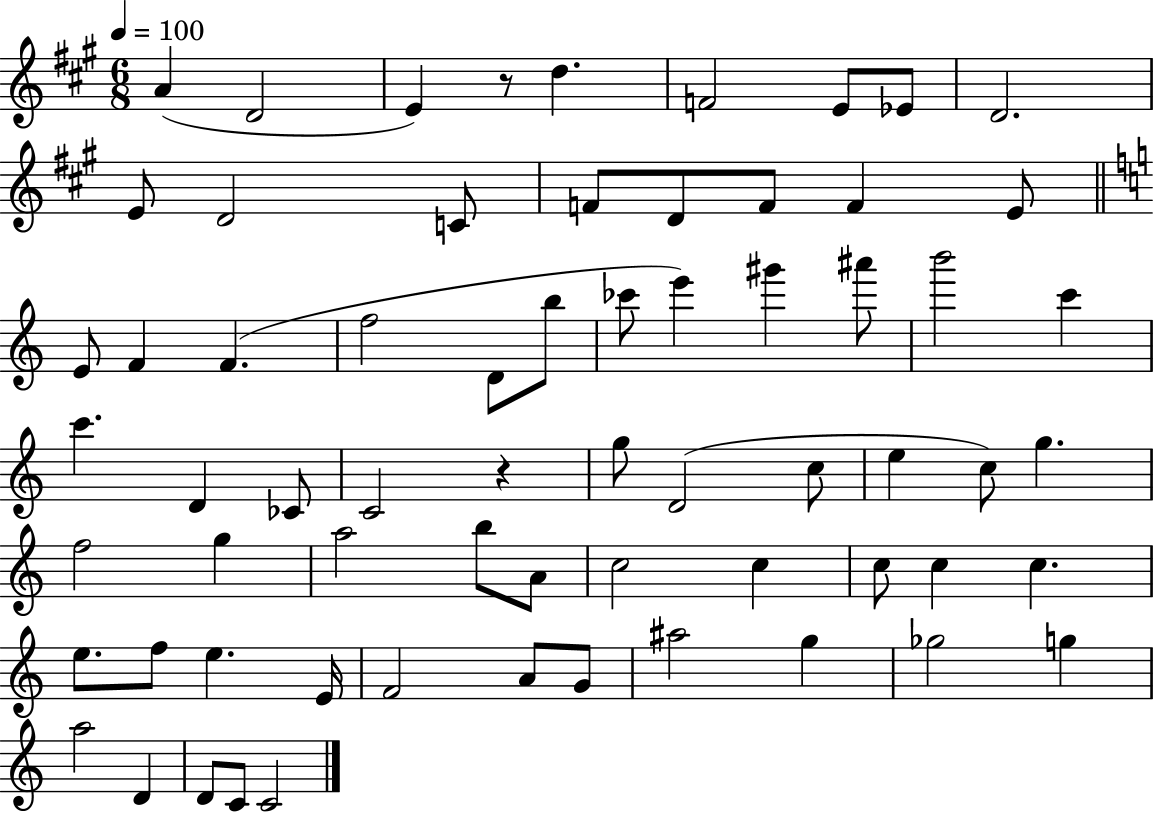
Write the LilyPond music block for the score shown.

{
  \clef treble
  \numericTimeSignature
  \time 6/8
  \key a \major
  \tempo 4 = 100
  a'4( d'2 | e'4) r8 d''4. | f'2 e'8 ees'8 | d'2. | \break e'8 d'2 c'8 | f'8 d'8 f'8 f'4 e'8 | \bar "||" \break \key c \major e'8 f'4 f'4.( | f''2 d'8 b''8 | ces'''8 e'''4) gis'''4 ais'''8 | b'''2 c'''4 | \break c'''4. d'4 ces'8 | c'2 r4 | g''8 d'2( c''8 | e''4 c''8) g''4. | \break f''2 g''4 | a''2 b''8 a'8 | c''2 c''4 | c''8 c''4 c''4. | \break e''8. f''8 e''4. e'16 | f'2 a'8 g'8 | ais''2 g''4 | ges''2 g''4 | \break a''2 d'4 | d'8 c'8 c'2 | \bar "|."
}